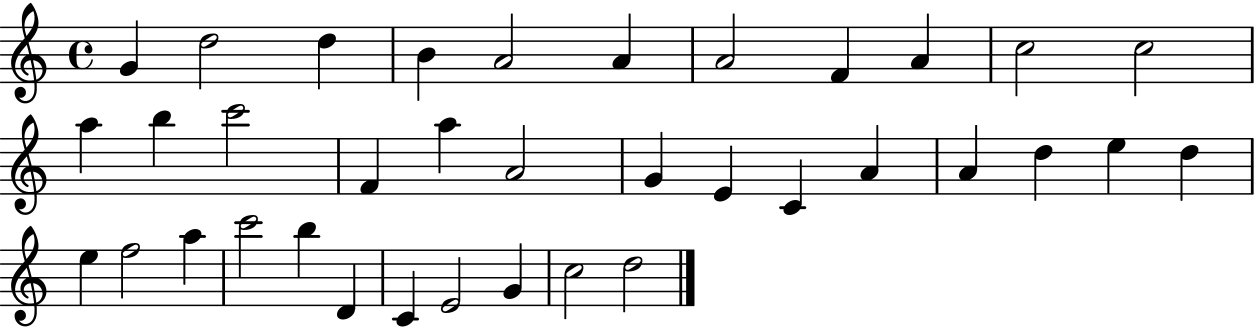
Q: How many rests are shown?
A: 0